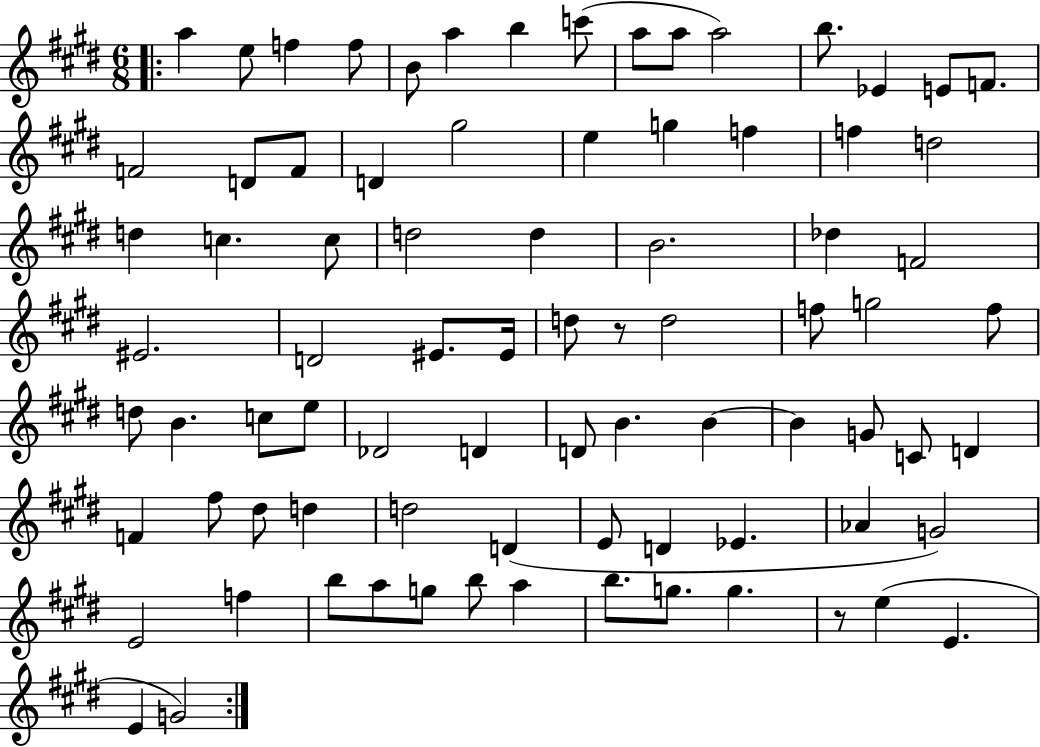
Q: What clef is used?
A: treble